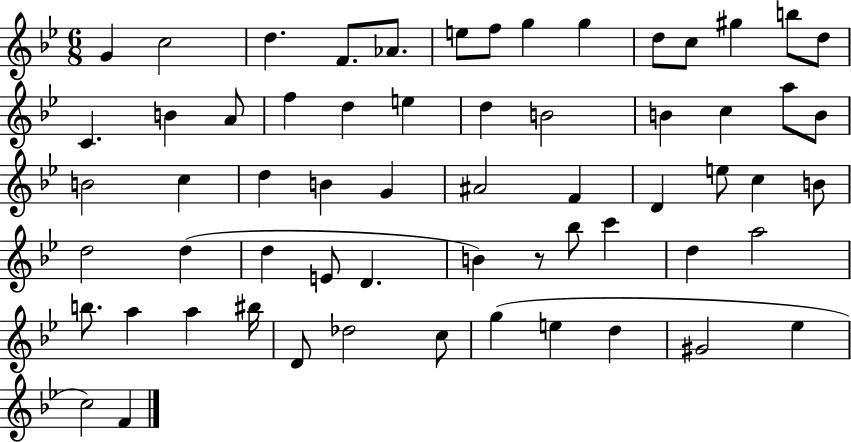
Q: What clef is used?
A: treble